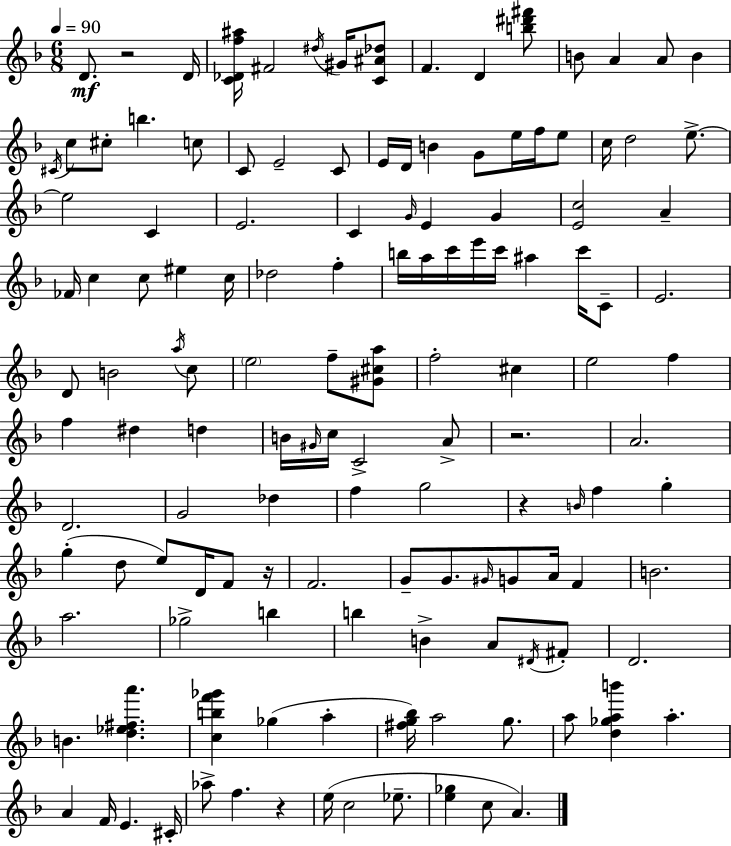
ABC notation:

X:1
T:
M:6/8
L:1/8
Q:1/4=90
K:F
!mf!D3/2 z4 D/2 | [C_Df^a]/2 ^F4 {/^d/2} ^G/2 [C^A_d] | F3 D2 [=b^d'^f'] | =B A2 A =B2 |
{/^C/2} =c .^c =b3 =c | C !tenuto!E4 C | E/2 D/2 =B2 G e/2 f/2 e | c/2 d4 !accent!e3/2- |
e4 C2 | E6 | C2 {G/2} E2 G2 | [Ec]4 !tenuto!A2 |
_F/2 c2 c ^e2 c/2 | _d4 .f2 | =b/2 a/2 c'/2 e'/2 c'/2 ^a2 c'/2 !tenuto!C | E6 |
D =B4 {/a/2} c | e4 !tenuto!f [^G^ca] | .f4 ^c2 | e4 f2 |
f2 ^d2 =d2 | =B/2 {^G/2} c/2 !accent!C4 !accent!A | z6 | A6 |
D6 | G4 _d2 | f2 g4 | z2 {=B/2} f2 .g2 |
(.g2 d e) D/2 F z/2 | F6 | !tenuto!G G3/2 {^G/2} =G A/2 F2 | =B6 |
a6 | !accent!_g4 =b2 | =b2 !accent!=B2 A {/^D/2} .^F | D6 |
=B3 [d_e^fa']3 | [c=bf'_g']2 (_g2 .a2 | [^fgb]/2) a4 g3/2 | a [d_ga=b']2 .a3 |
A2 F/2 E3 .^C/2 | !accent!_a f3 z2 | (e/2 c4 !tenuto!_e3/2 | [e_g]2 c A3) |]